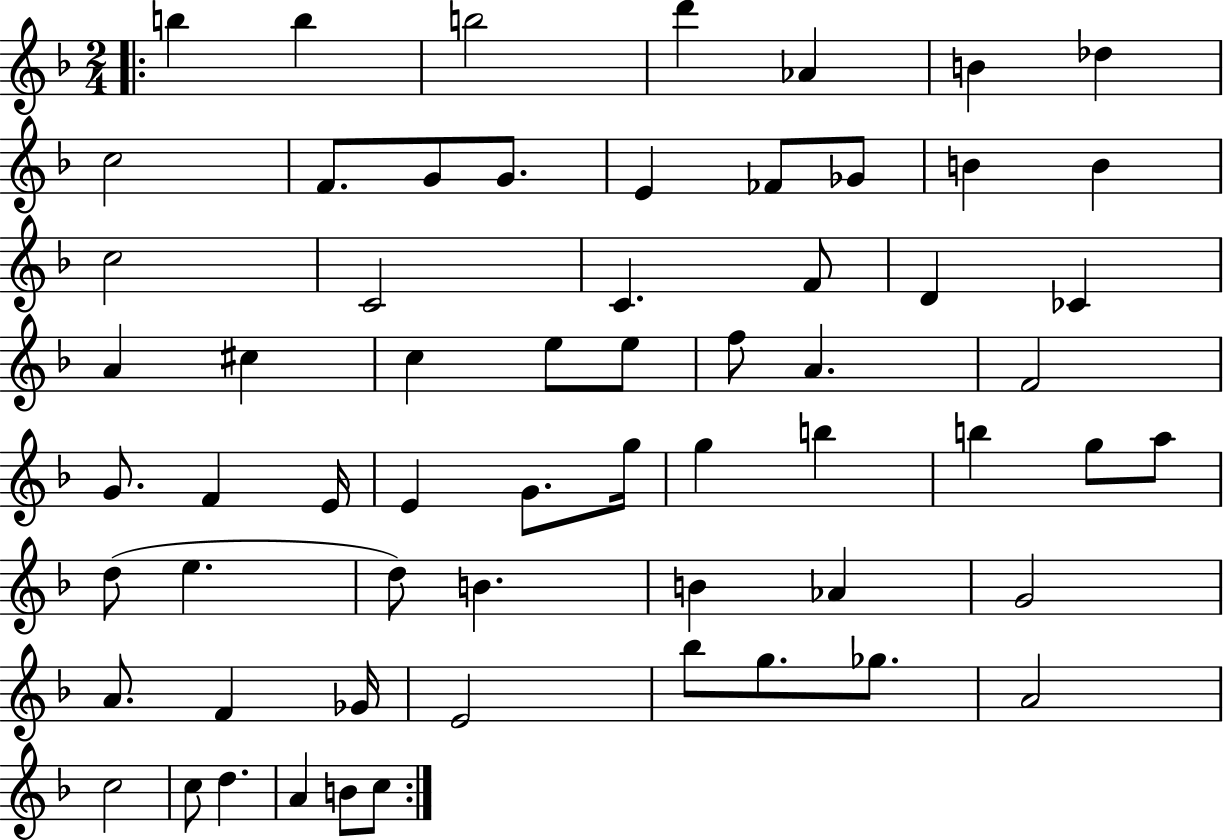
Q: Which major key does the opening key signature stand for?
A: F major